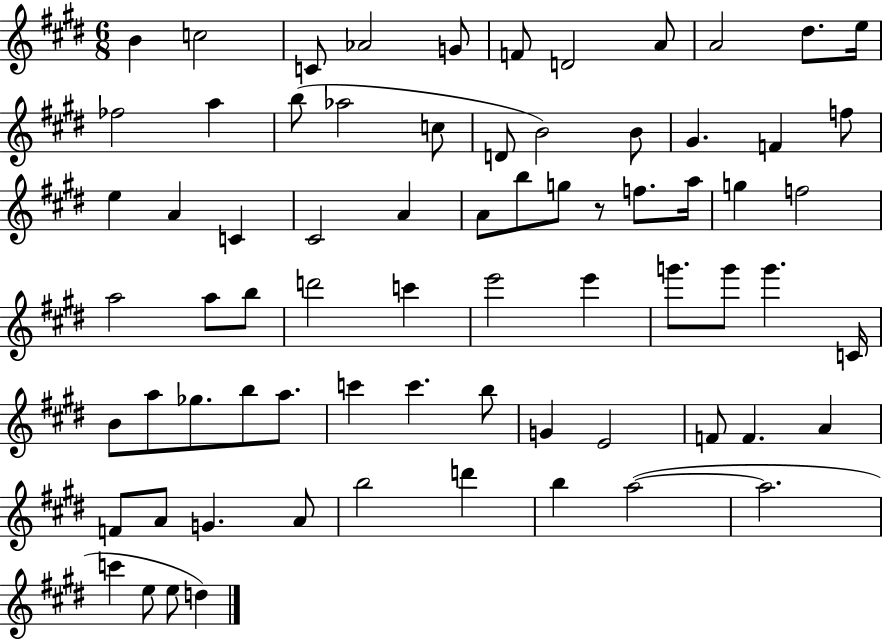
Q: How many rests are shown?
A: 1